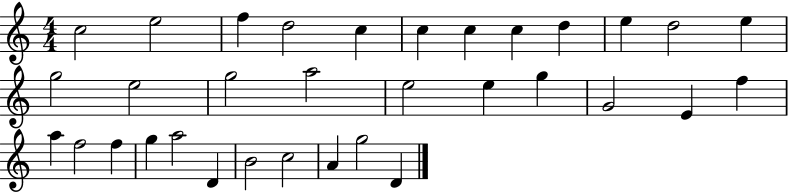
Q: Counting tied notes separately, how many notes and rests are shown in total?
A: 33